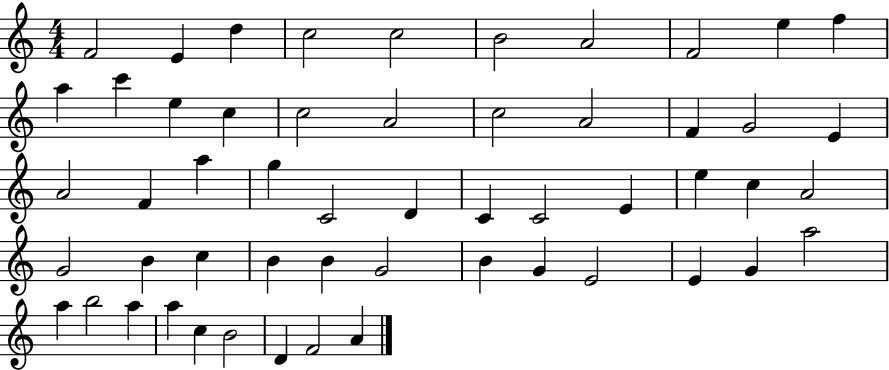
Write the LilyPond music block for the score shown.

{
  \clef treble
  \numericTimeSignature
  \time 4/4
  \key c \major
  f'2 e'4 d''4 | c''2 c''2 | b'2 a'2 | f'2 e''4 f''4 | \break a''4 c'''4 e''4 c''4 | c''2 a'2 | c''2 a'2 | f'4 g'2 e'4 | \break a'2 f'4 a''4 | g''4 c'2 d'4 | c'4 c'2 e'4 | e''4 c''4 a'2 | \break g'2 b'4 c''4 | b'4 b'4 g'2 | b'4 g'4 e'2 | e'4 g'4 a''2 | \break a''4 b''2 a''4 | a''4 c''4 b'2 | d'4 f'2 a'4 | \bar "|."
}